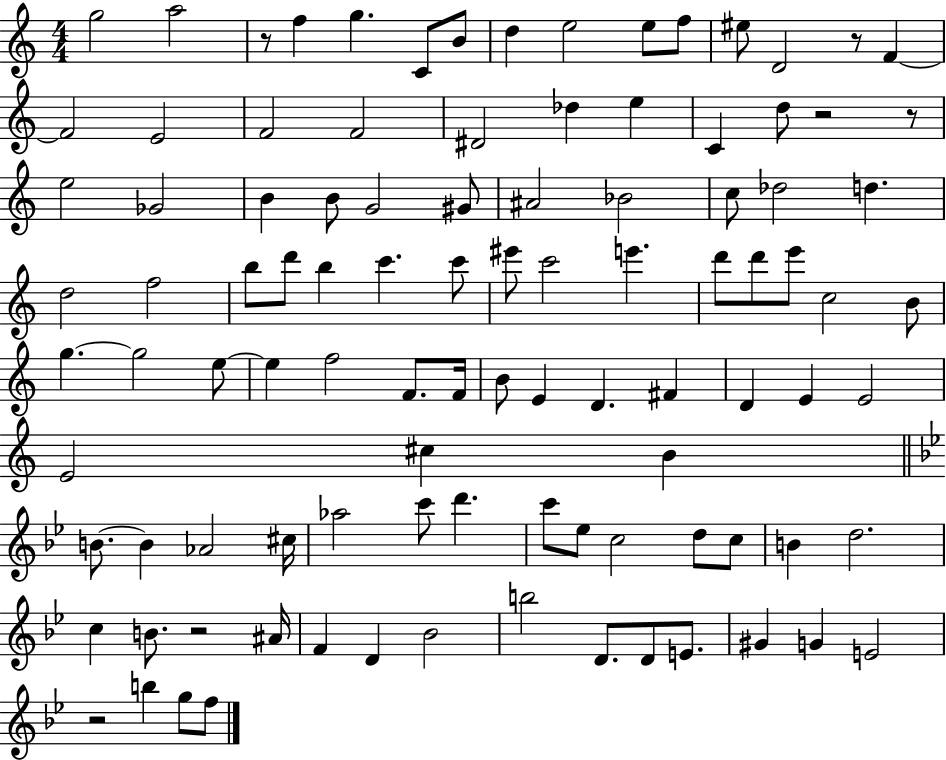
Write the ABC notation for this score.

X:1
T:
M:4/4
L:1/8
K:C
g4 a4 | z f2 g3 C B | d2 e4 e f | ^e D4 z F2- |
F4 E4 | F4 F4 | ^D4 _d2 e2 | C2 d z4 z |
e4 _G4 | B2 B G4 ^G | ^A4 _B4 | c _d4 =d3 |
d4 f4 | b d' b2 c'3 c' | ^e' c'4 =e'3 | d' d' e' c4 B |
g3- g4 e- | e2 f4 F3/2 F/2 | B E2 D3 ^F2 | D2 E2 E4 |
E4 ^c2 B2 ||
K:Gm
=B3/2- =B2 _A4 ^c/2 | _a4 c' d'3 | c' e c4 d c | =B2 d6 |
c2 =B3/2 z4 ^A/2 | F2 D2 B4 | =b4 D3/2 D =E3/2 | ^G2 =G2 =E4 |
z4 =b2 g f |]